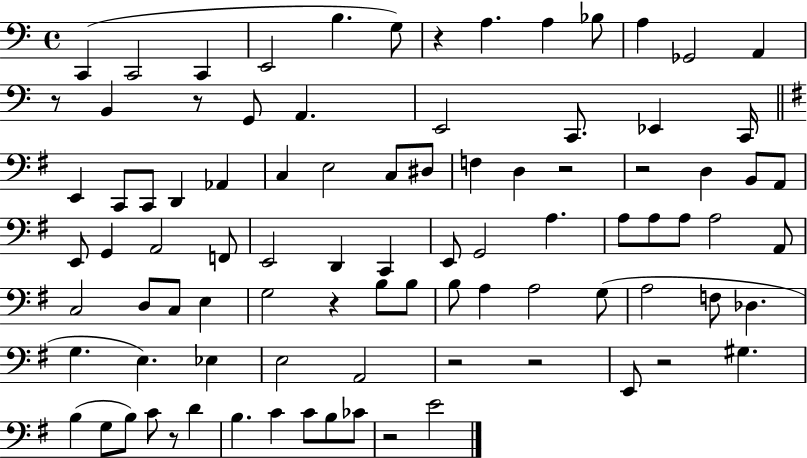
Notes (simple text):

C2/q C2/h C2/q E2/h B3/q. G3/e R/q A3/q. A3/q Bb3/e A3/q Gb2/h A2/q R/e B2/q R/e G2/e A2/q. E2/h C2/e. Eb2/q C2/s E2/q C2/e C2/e D2/q Ab2/q C3/q E3/h C3/e D#3/e F3/q D3/q R/h R/h D3/q B2/e A2/e E2/e G2/q A2/h F2/e E2/h D2/q C2/q E2/e G2/h A3/q. A3/e A3/e A3/e A3/h A2/e C3/h D3/e C3/e E3/q G3/h R/q B3/e B3/e B3/e A3/q A3/h G3/e A3/h F3/e Db3/q. G3/q. E3/q. Eb3/q E3/h A2/h R/h R/h E2/e R/h G#3/q. B3/q G3/e B3/e C4/e R/e D4/q B3/q. C4/q C4/e B3/e Cb4/e R/h E4/h